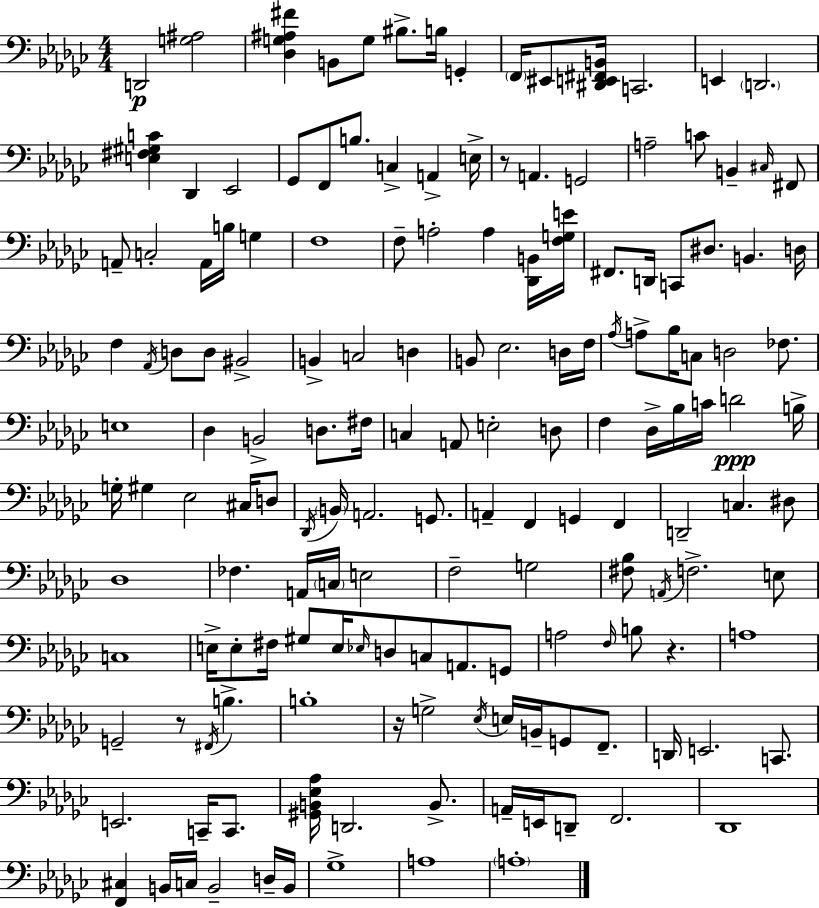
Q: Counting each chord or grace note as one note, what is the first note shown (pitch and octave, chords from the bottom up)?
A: D2